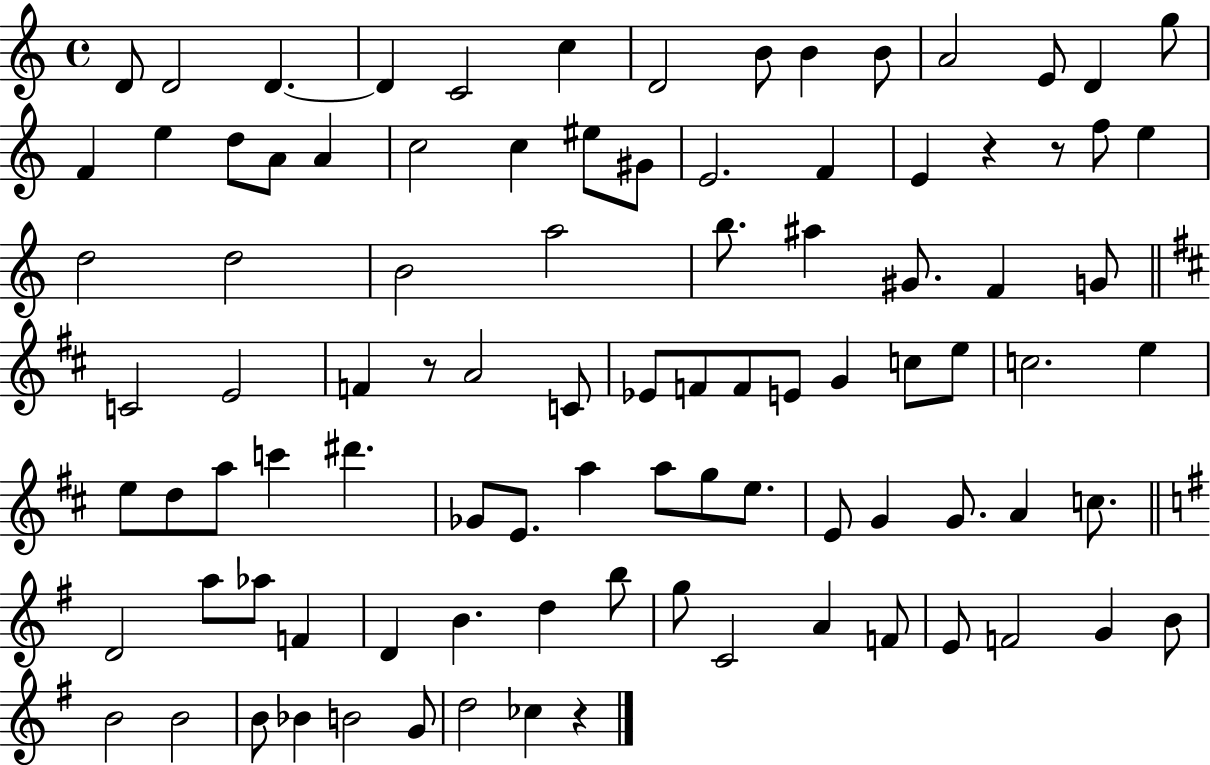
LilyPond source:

{
  \clef treble
  \time 4/4
  \defaultTimeSignature
  \key c \major
  d'8 d'2 d'4.~ | d'4 c'2 c''4 | d'2 b'8 b'4 b'8 | a'2 e'8 d'4 g''8 | \break f'4 e''4 d''8 a'8 a'4 | c''2 c''4 eis''8 gis'8 | e'2. f'4 | e'4 r4 r8 f''8 e''4 | \break d''2 d''2 | b'2 a''2 | b''8. ais''4 gis'8. f'4 g'8 | \bar "||" \break \key d \major c'2 e'2 | f'4 r8 a'2 c'8 | ees'8 f'8 f'8 e'8 g'4 c''8 e''8 | c''2. e''4 | \break e''8 d''8 a''8 c'''4 dis'''4. | ges'8 e'8. a''4 a''8 g''8 e''8. | e'8 g'4 g'8. a'4 c''8. | \bar "||" \break \key e \minor d'2 a''8 aes''8 f'4 | d'4 b'4. d''4 b''8 | g''8 c'2 a'4 f'8 | e'8 f'2 g'4 b'8 | \break b'2 b'2 | b'8 bes'4 b'2 g'8 | d''2 ces''4 r4 | \bar "|."
}